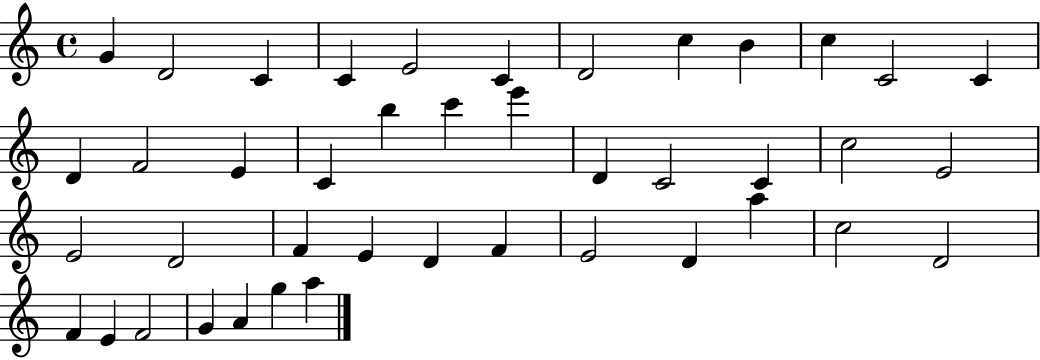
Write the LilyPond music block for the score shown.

{
  \clef treble
  \time 4/4
  \defaultTimeSignature
  \key c \major
  g'4 d'2 c'4 | c'4 e'2 c'4 | d'2 c''4 b'4 | c''4 c'2 c'4 | \break d'4 f'2 e'4 | c'4 b''4 c'''4 e'''4 | d'4 c'2 c'4 | c''2 e'2 | \break e'2 d'2 | f'4 e'4 d'4 f'4 | e'2 d'4 a''4 | c''2 d'2 | \break f'4 e'4 f'2 | g'4 a'4 g''4 a''4 | \bar "|."
}